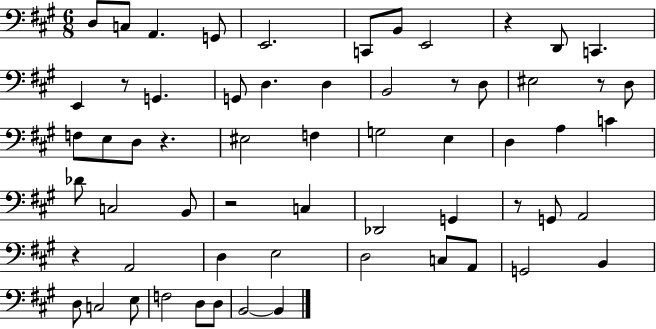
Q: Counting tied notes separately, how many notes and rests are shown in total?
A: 61